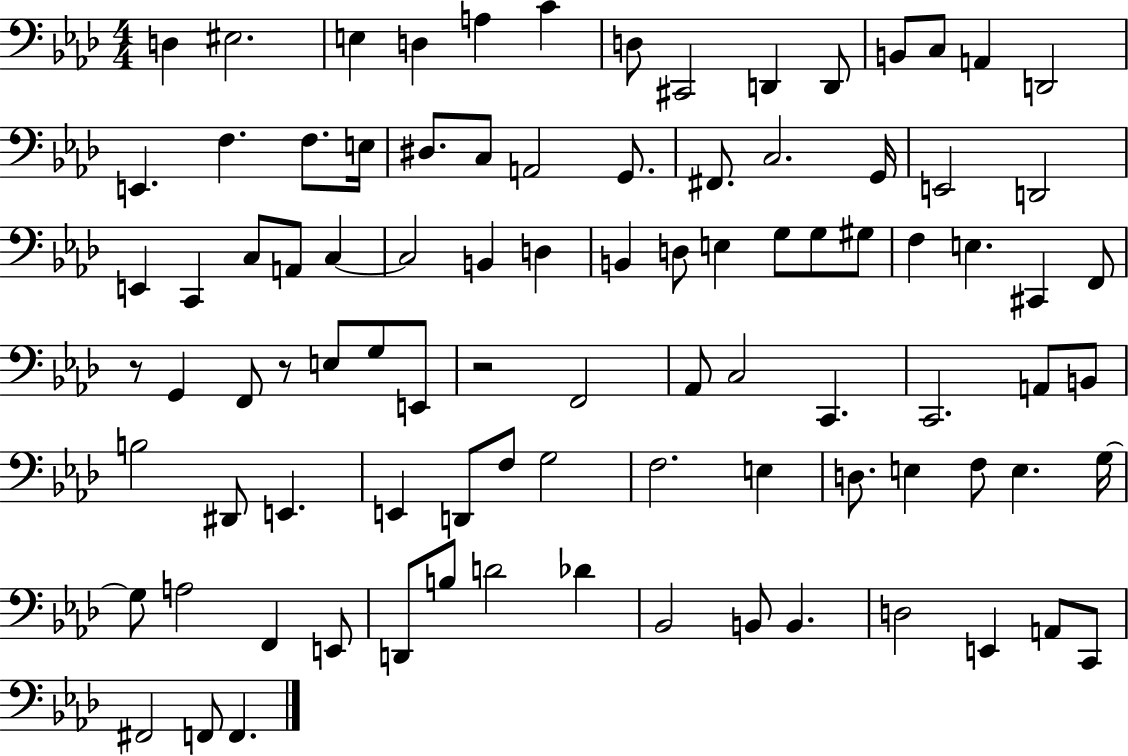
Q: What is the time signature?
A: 4/4